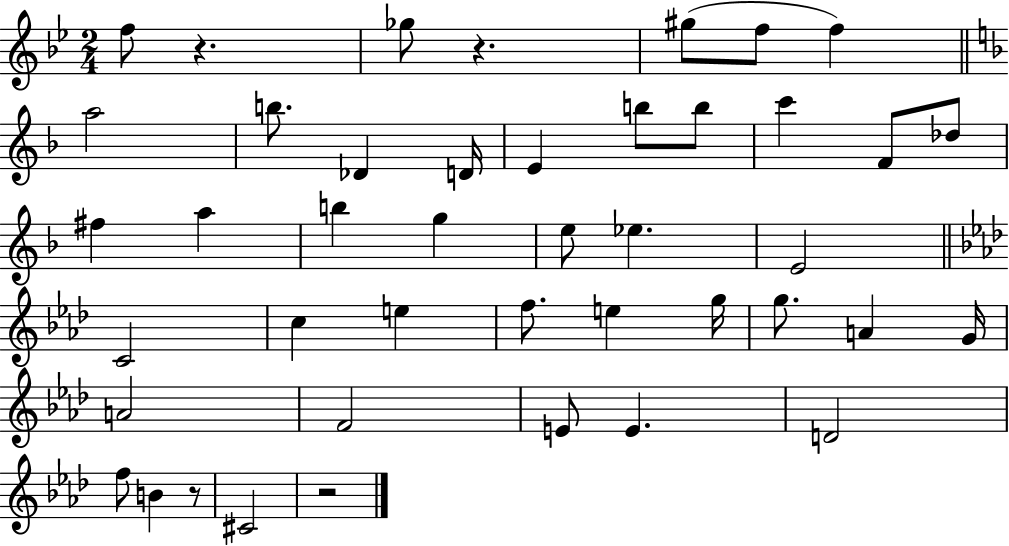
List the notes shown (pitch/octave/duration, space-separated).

F5/e R/q. Gb5/e R/q. G#5/e F5/e F5/q A5/h B5/e. Db4/q D4/s E4/q B5/e B5/e C6/q F4/e Db5/e F#5/q A5/q B5/q G5/q E5/e Eb5/q. E4/h C4/h C5/q E5/q F5/e. E5/q G5/s G5/e. A4/q G4/s A4/h F4/h E4/e E4/q. D4/h F5/e B4/q R/e C#4/h R/h